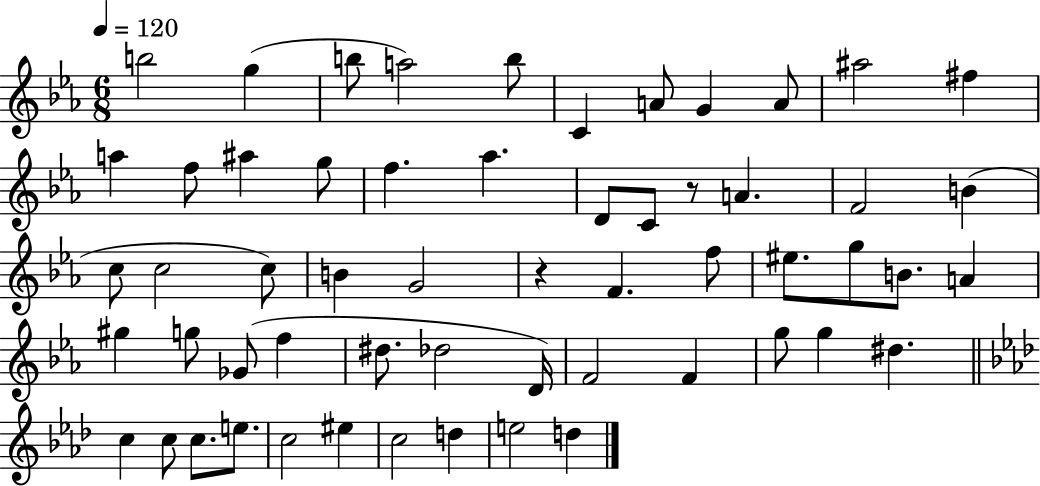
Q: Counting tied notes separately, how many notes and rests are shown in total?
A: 57